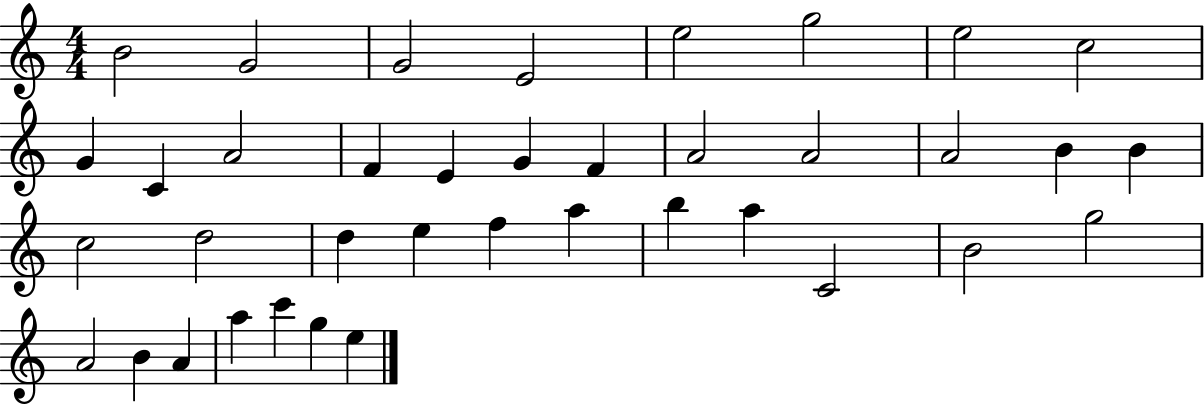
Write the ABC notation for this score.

X:1
T:
M:4/4
L:1/8
K:C
B4 G4 | G4 E4 | e4 g4 | e4 c4 |
G2 C2 A4 | F2 E2 G2 F2 | A4 A4 | A4 B2 B2 |
c4 d4 | d2 e2 f2 a2 | b2 a2 C4 | B4 g4 |
A4 B2 A2 | a2 c'2 g2 e2 |]